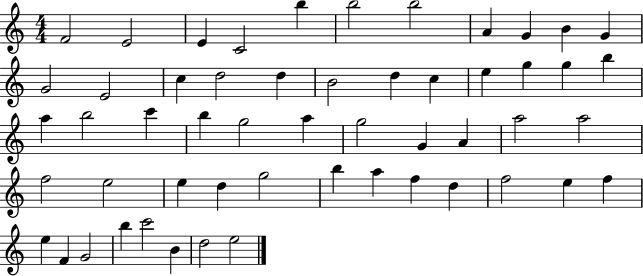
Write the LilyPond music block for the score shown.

{
  \clef treble
  \numericTimeSignature
  \time 4/4
  \key c \major
  f'2 e'2 | e'4 c'2 b''4 | b''2 b''2 | a'4 g'4 b'4 g'4 | \break g'2 e'2 | c''4 d''2 d''4 | b'2 d''4 c''4 | e''4 g''4 g''4 b''4 | \break a''4 b''2 c'''4 | b''4 g''2 a''4 | g''2 g'4 a'4 | a''2 a''2 | \break f''2 e''2 | e''4 d''4 g''2 | b''4 a''4 f''4 d''4 | f''2 e''4 f''4 | \break e''4 f'4 g'2 | b''4 c'''2 b'4 | d''2 e''2 | \bar "|."
}